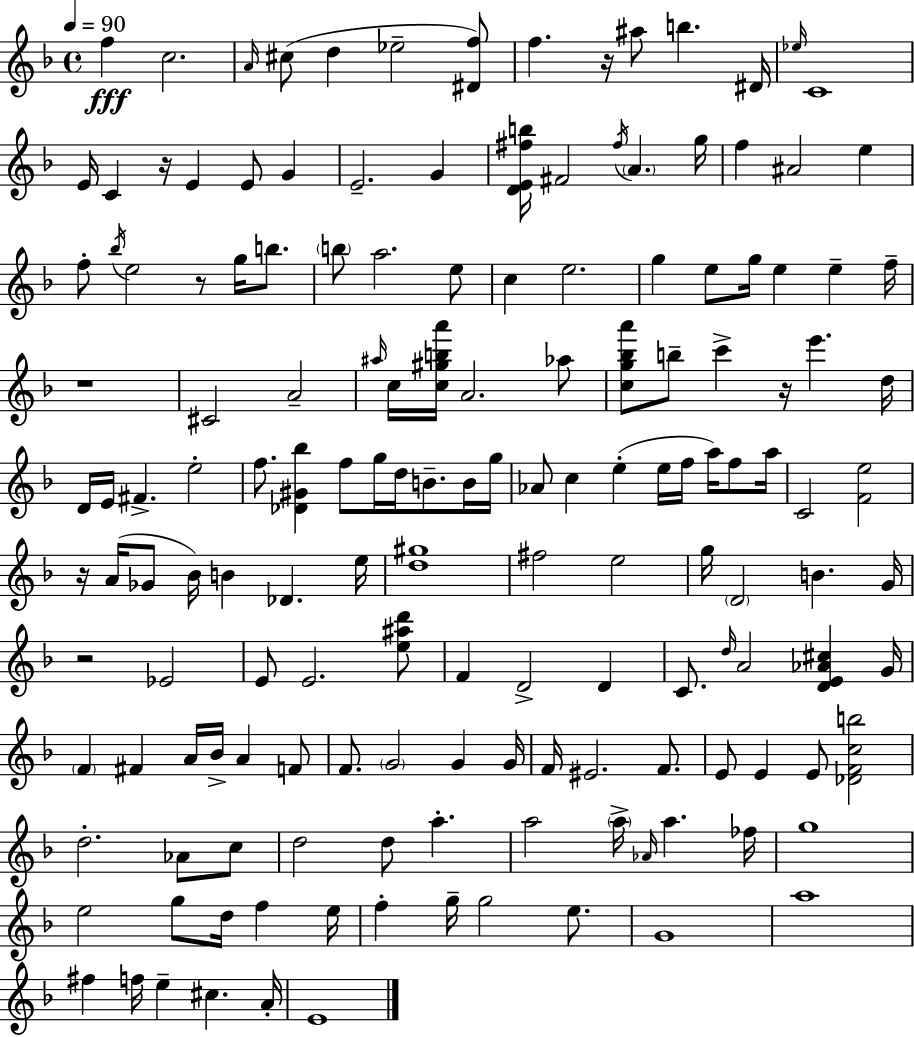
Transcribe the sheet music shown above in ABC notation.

X:1
T:
M:C
L:1/8
Q:1/4=90
K:F
!fff!f2 c6 | {A/2} (^c d2 !tenuto!_e4 [^Df]) | f3 z/2 ^a =b3 ^D/2 | {_e/2} C8 |
E/2 C2 z/2 E2 E G2 | !tenuto!E6 G2 | [DE^f=b]/2 ^F4 {/^f/2} A3 g/2 | f2 ^A4 e2 |
.f {/b/2} e4 z g/2 =b3/2 | =b a6 e | c2 e6 | g2 e g/2 e2 !tenuto!e2 !tenuto!f/2 |
z8 | ^C4 !tenuto!A4 | {^a/2} c/2 [c^g=b=a']/2 =A6 _a | [cgba'] !tenuto!=b !accent!c'2 z/2 e'3 d/2 |
D/2 E/2 !accent!^F3 .e4 | f3/2 [_D^Gb]2 f =g/2 =d/2 !tenuto!=B3/2 =B/2 =g/2 | _A c2 (.e2 e/2 f/2 =a/2) f =a/2 | C4 [Fe]4 |
z/2 (A/2 _G B/2) =B2 _D3 e/2 | [d^g]8 | ^f4 e4 | g/2 D4 =B3 G/2 |
z4 _E4 | E E6 [e^ad'] | F2 !accent!D4 D2 | C3/2 {d/2} A4 [DE_A^c]2 G/2 |
F2 ^F2 A/2 !accent!B/2 A2 =F | F3/2 G4 G2 G/2 | F/2 ^E6 F3/2 | E E2 E [_DFc=b]4 |
.d6 _A c | d4 d .a3 | a4 !accent!a/2 {_A/2} =a3 _f/2 | g8 |
e4 g d/2 f2 e/2 | .f2 !tenuto!g/2 g4 e3/2 | G8 | a8 |
^f2 =f/2 !tenuto!e2 ^c3 .A/2 | E8 |]